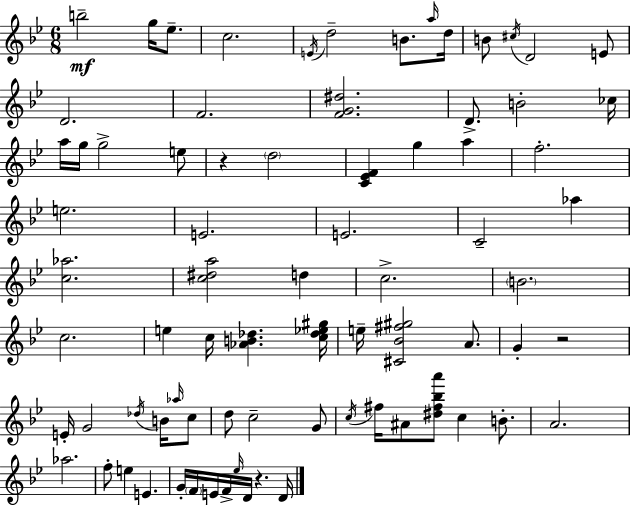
B5/h G5/s Eb5/e. C5/h. {E4/s} D5/h B4/e. {A5/s} D5/s B4/e {C#5/s} D4/h E4/e D4/h. F4/h. [F4,G4,D#5]/h. D4/e. B4/h Cb5/s A5/s G5/s G5/h E5/e R/q D5/h [C4,Eb4,F4]/q G5/q A5/q F5/h. E5/h. E4/h. E4/h. C4/h Ab5/q [C5,Ab5]/h. [C5,D#5,A5]/h D5/q C5/h. B4/h. C5/h. E5/q C5/s [Ab4,B4,Db5]/q. [C5,Db5,Eb5,G#5]/s E5/s [C#4,Bb4,F#5,G#5]/h A4/e. G4/q R/h E4/s G4/h {Db5/s} B4/s {Ab5/s} C5/e D5/e C5/h G4/e {C5/s} F#5/s A#4/e [D#5,F#5,Bb5,A6]/e C5/q B4/e. A4/h. Ab5/h. F5/e E5/q E4/q. G4/s F4/s E4/s F4/s {Eb5/s} D4/s R/q. D4/s